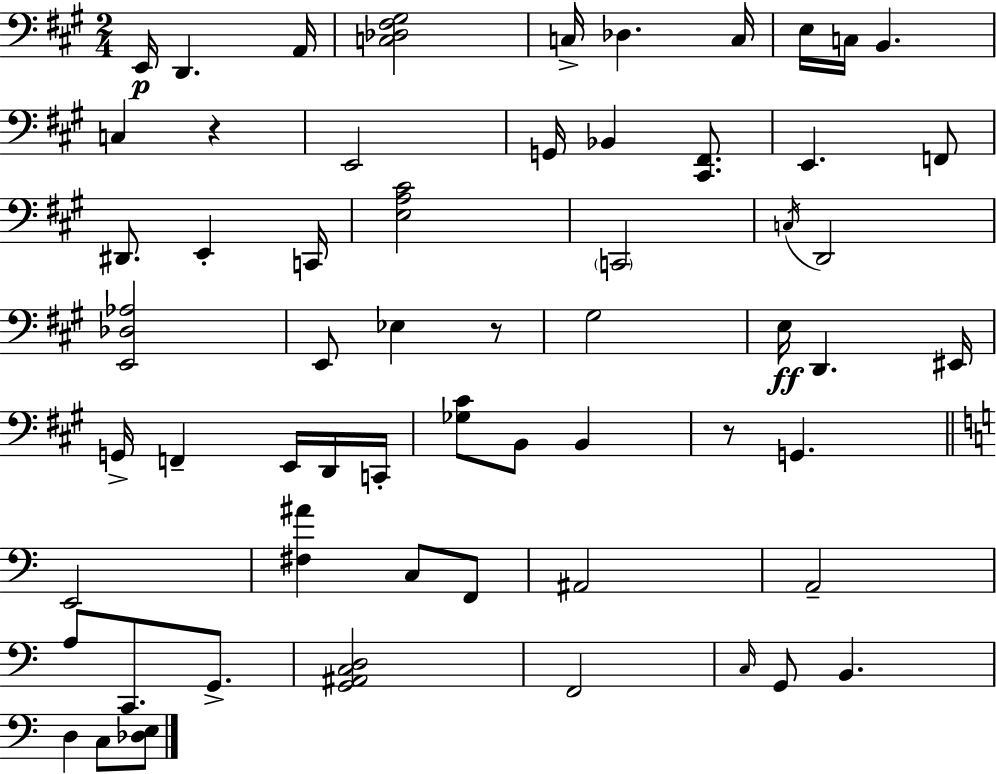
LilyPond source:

{
  \clef bass
  \numericTimeSignature
  \time 2/4
  \key a \major
  e,16\p d,4. a,16 | <c des fis gis>2 | c16-> des4. c16 | e16 c16 b,4. | \break c4 r4 | e,2 | g,16 bes,4 <cis, fis,>8. | e,4. f,8 | \break dis,8. e,4-. c,16 | <e a cis'>2 | \parenthesize c,2 | \acciaccatura { c16 } d,2 | \break <e, des aes>2 | e,8 ees4 r8 | gis2 | e16\ff d,4. eis,16 | \break g,16-> f,4-- e,16 d,16 c,16-. | <ges cis'>8 b,8 b,4 | r8 g,4. | \bar "||" \break \key c \major e,2 | <fis ais'>4 c8 f,8 | ais,2 | a,2-- | \break a8 c,8. g,8.-> | <g, ais, c d>2 | f,2 | \grace { c16 } g,8 b,4. | \break d4 c8 <des e>8 | \bar "|."
}